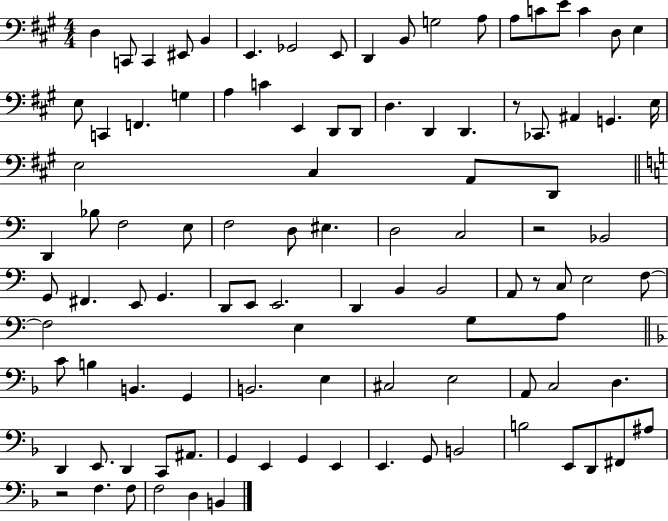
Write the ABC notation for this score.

X:1
T:
M:4/4
L:1/8
K:A clef=bass
D,2 =C,, =C,,2 ^E,, B,,2 | E,,3 _G,,4 E,, | D,,2 B,, =G,4 A, | A, =C E =C2 D, E,2 |
E, =C,,2 =F,,3 =G,2 | A,2 =C2 E,,2 D,, D,, | D,3 D,,2 D,,3 | z _C,,3/2 ^A,,2 =G,,3 E,/2 |
E,4 C,2 A,, D,, ||
K:C clef=bass
D,,2 _B, F,4 E, | F,4 D, ^E,3 | D,4 C,4 | z4 _B,,4 |
G,, ^F,,3 E,, G,,3 | D,, E,, E,,6 | D,,2 B,,2 B,,4 | A,, z C, E,4 F,- |
F,4 E,2 G, A, ||
K:F clef=bass
C =B,2 =B,,3 G,,2 | =B,,6 E,2 | ^C,4 E,4 | A,, C,4 D,3 |
D,,2 E,,3/2 D,,2 C,, ^A,,3/2 | G,,2 E,,2 G,,2 E,,2 | E,,3 G,, =B,,4 | =B,4 E,, D,, ^F,, ^A, |
z4 F,3 F, | F,4 D,2 =B,,2 |]